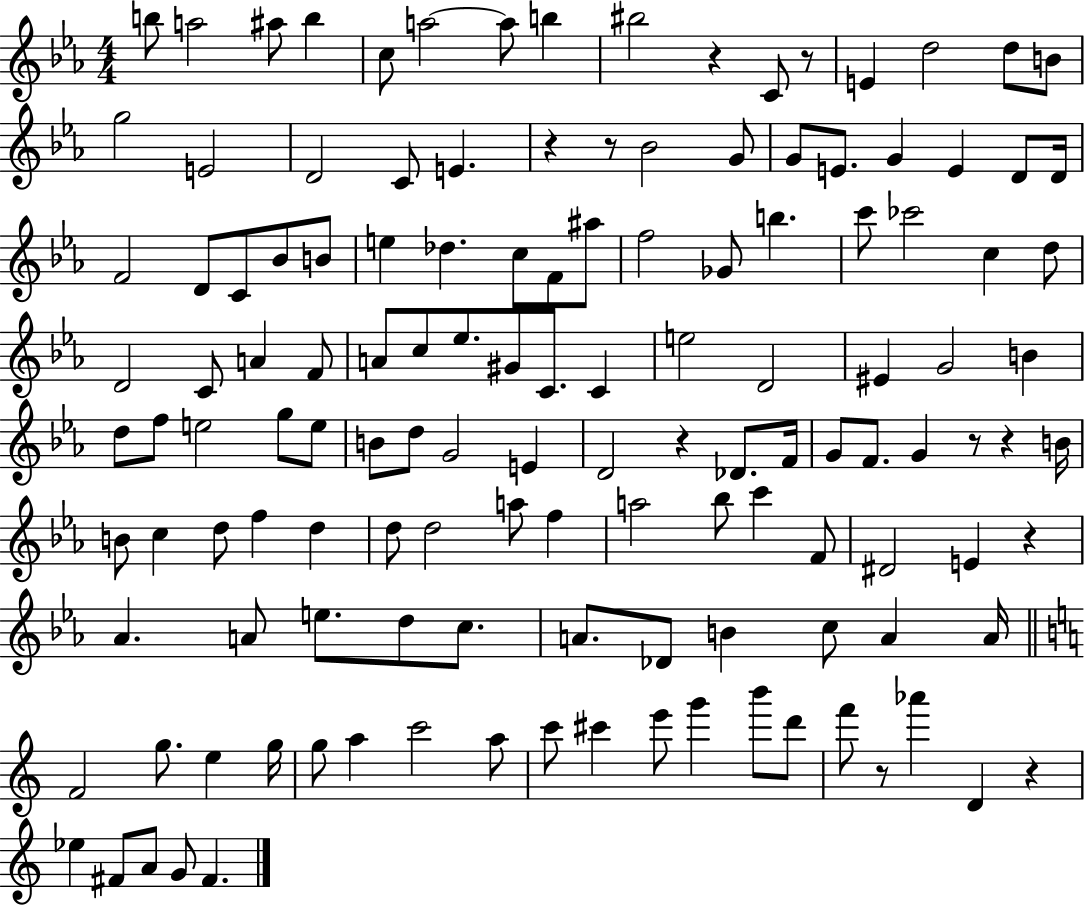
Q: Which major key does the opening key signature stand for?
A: Eb major